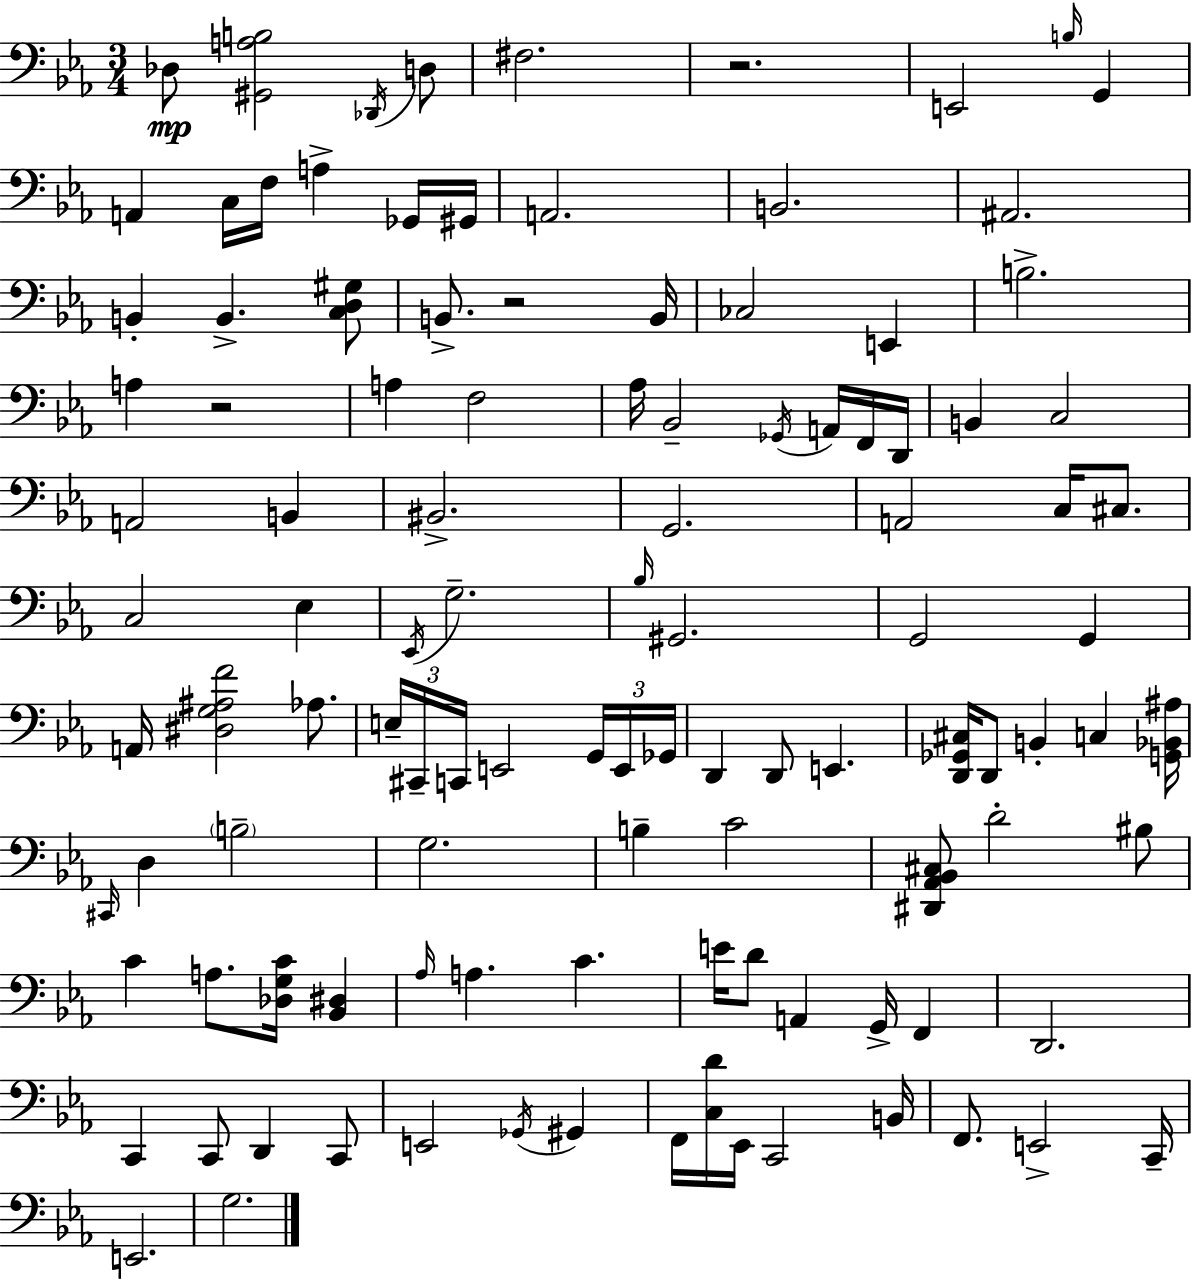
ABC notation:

X:1
T:
M:3/4
L:1/8
K:Cm clef=bass
!mp!_D, [^G,,=A,=B,]4 {/_D,,/2} =D, | ^F,6 | z6 | =E,,4 {=B,/2} G,,2 |
=A,,2 C,/2 F,/2 !accent!=A,2 _G,,/2 ^G,,/2 | =A,,6 | =B,,6 | ^A,,6 |
.=B,,2 !accent!=B,,3 [C,D,^G,] | !accent!=B,,3/2 z4 =B,,/2 | _C,4 =E,,2 | !accent!=B,6 |
=A,2 z4 | =A,2 F,4 | A,/2 !tenuto!B,,4 {/_G,,/2} =A,,/2 F,,/2 D,,/2 | =B,,2 C,4 |
=A,,4 =B,,2 | !accent!^B,,6 | G,,6 | =A,,4 C,/2 ^C,3/2 |
C,4 E,2 | {/E,,/2} !tenuto!G,6 | {B,/2} ^G,,6 | G,,4 G,,2 |
=A,,/2 [^D,G,^A,F]4 _A,3/2 | (3!tenuto!=E,/2 !tenuto!^C,,/2 =C,,/2 =E,,4 (3G,,/2 =E,,/2 _G,,/2 | D,,2 D,, =E,,3 | [D,,_G,,^C,]/2 D,, .=B,,2 =C,2 [=G,,_B,,^A,]/2 |
{^C,,/2} D,2 !tenuto!=B,4 | G,6 | !tenuto!=B,2 C4 | [^D,,A,,B,,^C,] .=D4 ^B, |
C2 =A,3/2 [_D,G,C]/2 [B,,^D,]2 | {A,/2} =A,3 C3 | =E/2 D =A,,2 !accent!G,,/2 F,,2 | D,,6 |
C,,2 C,, D,,2 C,, | =E,,4 {/_G,,/2} ^G,,2 | F,,/2 [C,D]/2 E,,/2 C,,4 =B,,/2 | F,,3/2 !accent!=E,,4 !tenuto!C,,/2 |
=E,,6 | G,6 |]